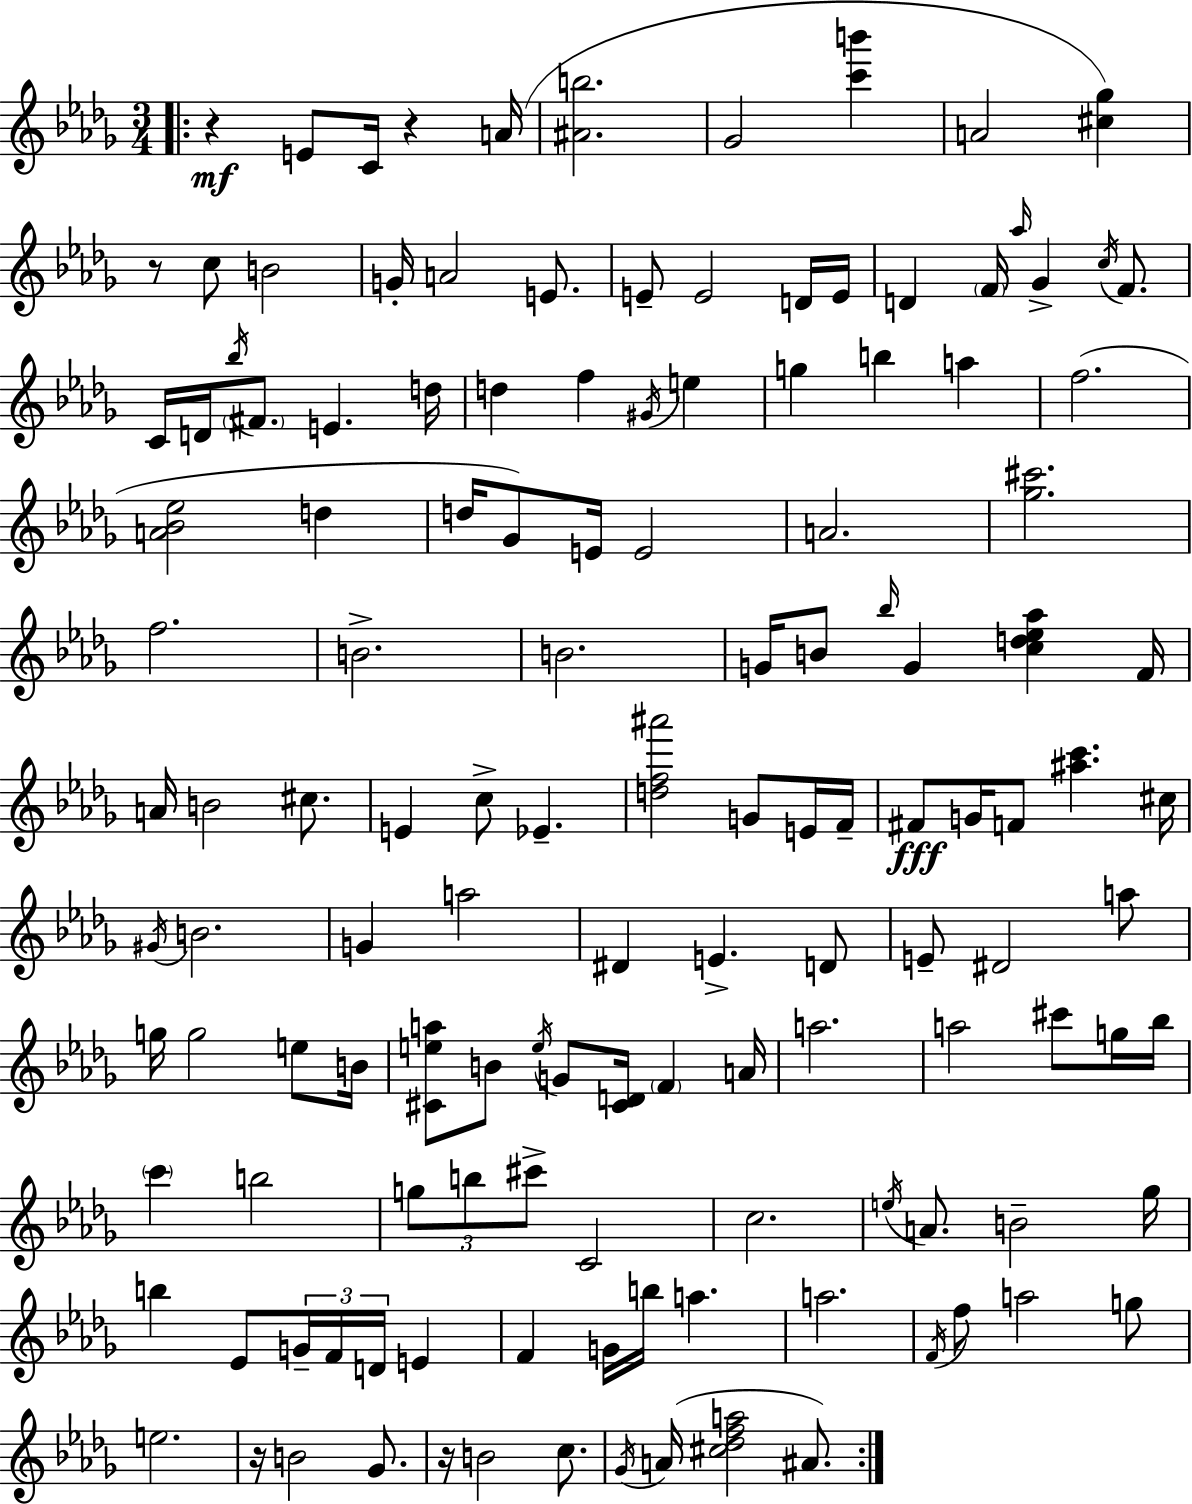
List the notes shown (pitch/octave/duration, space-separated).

R/q E4/e C4/s R/q A4/s [A#4,B5]/h. Gb4/h [C6,B6]/q A4/h [C#5,Gb5]/q R/e C5/e B4/h G4/s A4/h E4/e. E4/e E4/h D4/s E4/s D4/q F4/s {Ab5/s} Gb4/q {C5/s} F4/e. C4/s D4/s {Bb5/s} F#4/e. E4/q. D5/s D5/q F5/q {G#4/s} E5/q G5/q B5/q A5/q F5/h. [A4,Bb4,Eb5]/h D5/q D5/s Gb4/e E4/s E4/h A4/h. [Gb5,C#6]/h. F5/h. B4/h. B4/h. G4/s B4/e {Bb5/s} G4/q [C5,D5,Eb5,Ab5]/q F4/s A4/s B4/h C#5/e. E4/q C5/e Eb4/q. [D5,F5,A#6]/h G4/e E4/s F4/s F#4/e G4/s F4/e [A#5,C6]/q. C#5/s {G#4/s} B4/h. G4/q A5/h D#4/q E4/q. D4/e E4/e D#4/h A5/e G5/s G5/h E5/e B4/s [C#4,E5,A5]/e B4/e {E5/s} G4/e [C#4,D4]/s F4/q A4/s A5/h. A5/h C#6/e G5/s Bb5/s C6/q B5/h 3(G5/e B5/e C#6/e) C4/h C5/h. {E5/s} A4/e. B4/h Gb5/s B5/q Eb4/e 3(G4/s F4/s D4/s) E4/q F4/q G4/s B5/s A5/q. A5/h. {F4/s} F5/e A5/h G5/e E5/h. R/s B4/h Gb4/e. R/s B4/h C5/e. {Gb4/s} A4/s [C#5,Db5,F5,A5]/h A#4/e.